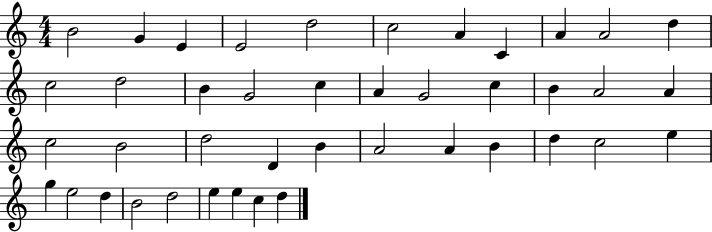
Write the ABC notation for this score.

X:1
T:
M:4/4
L:1/8
K:C
B4 G2 E2 | E4 d4 | c4 A2 C2 | A2 A4 d2 |
c4 d4 | B2 G4 c2 | A2 G4 c2 | B2 A4 A2 |
c4 B4 | d4 D2 B2 | A4 A2 B2 | d2 c4 e2 |
g2 e4 d2 | B4 d4 | e2 e2 c2 d2 |]